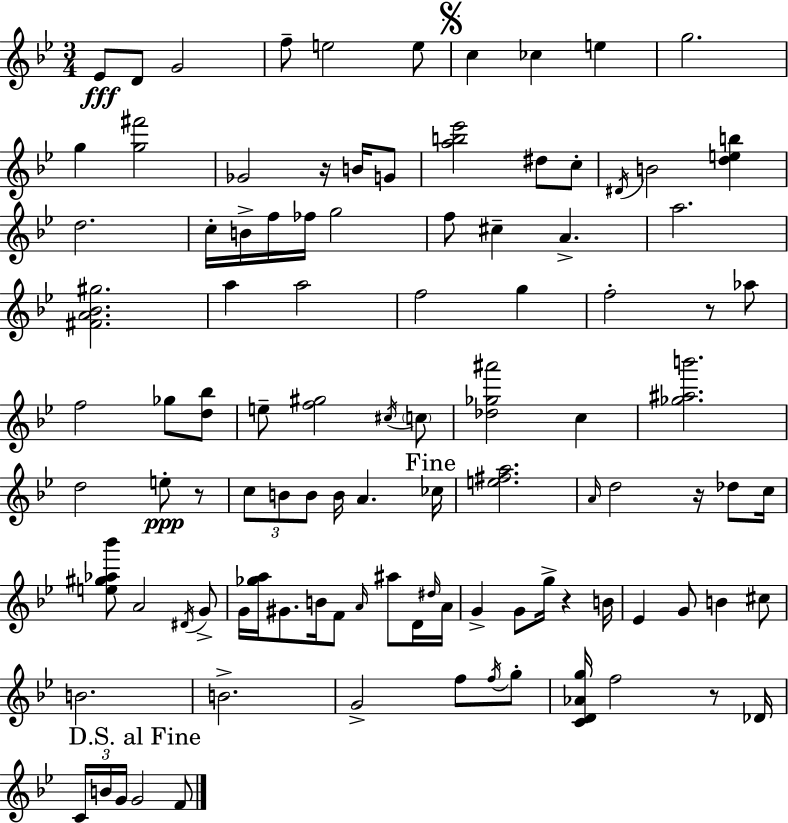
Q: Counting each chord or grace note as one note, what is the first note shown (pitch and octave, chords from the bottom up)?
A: Eb4